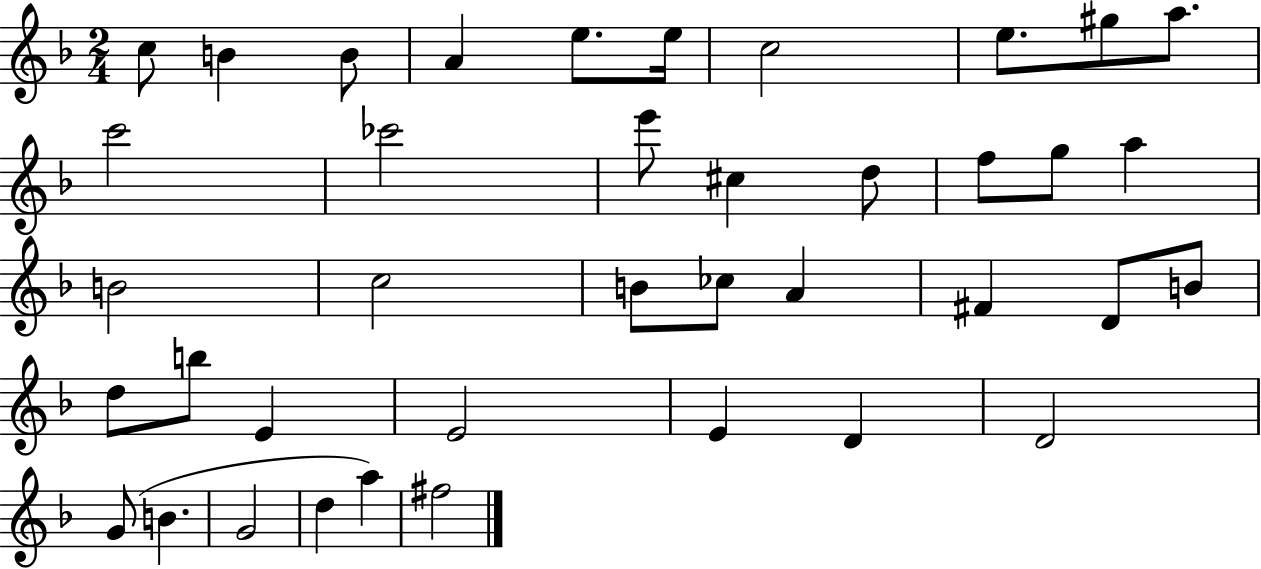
{
  \clef treble
  \numericTimeSignature
  \time 2/4
  \key f \major
  c''8 b'4 b'8 | a'4 e''8. e''16 | c''2 | e''8. gis''8 a''8. | \break c'''2 | ces'''2 | e'''8 cis''4 d''8 | f''8 g''8 a''4 | \break b'2 | c''2 | b'8 ces''8 a'4 | fis'4 d'8 b'8 | \break d''8 b''8 e'4 | e'2 | e'4 d'4 | d'2 | \break g'8( b'4. | g'2 | d''4 a''4) | fis''2 | \break \bar "|."
}